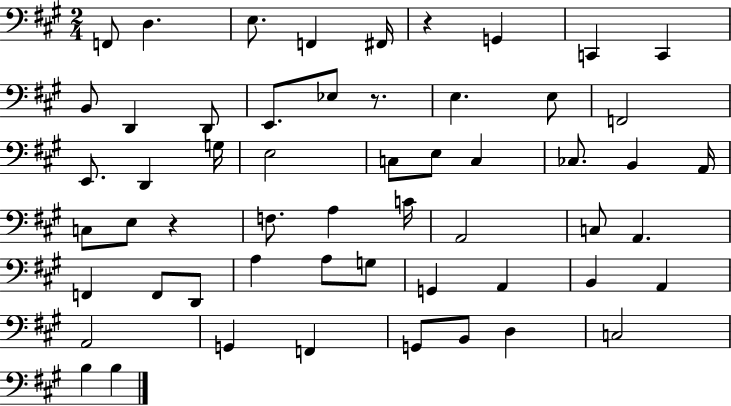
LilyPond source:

{
  \clef bass
  \numericTimeSignature
  \time 2/4
  \key a \major
  f,8 d4. | e8. f,4 fis,16 | r4 g,4 | c,4 c,4 | \break b,8 d,4 d,8 | e,8. ees8 r8. | e4. e8 | f,2 | \break e,8. d,4 g16 | e2 | c8 e8 c4 | ces8. b,4 a,16 | \break c8 e8 r4 | f8. a4 c'16 | a,2 | c8 a,4. | \break f,4 f,8 d,8 | a4 a8 g8 | g,4 a,4 | b,4 a,4 | \break a,2 | g,4 f,4 | g,8 b,8 d4 | c2 | \break b4 b4 | \bar "|."
}